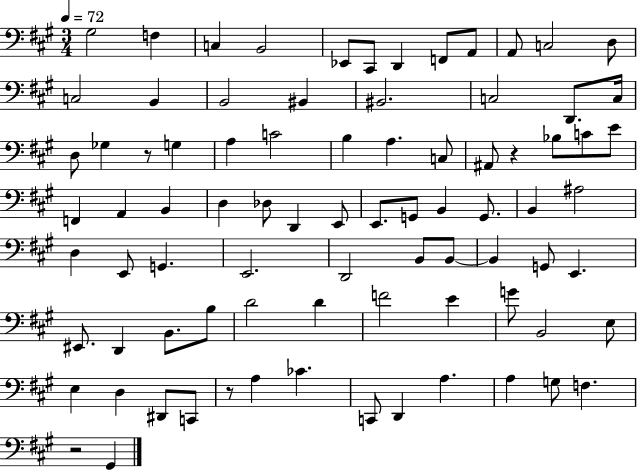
X:1
T:
M:3/4
L:1/8
Q:1/4=72
K:A clef=bass
G,4 =F,2 | =C,2 B,,4 | _E,, C,, D,,2 =F,, A,, | A,, =C,4 D, |
=C,4 B,,2 | B,,4 ^B,,2 | ^B,,6 | =C,4 D,,3/2 =C,/2 |
D, _G,2 z =G,2 | A,2 =C4 | B,2 A,3 =C, | ^A,, z2 _B, =C E |
=F,,2 A,,2 B,,2 | D,2 _D, =D,,2 E,, | E,,3/2 =G,, B,,2 =G,,3/2 | B,,2 ^A,4 |
D,2 E,, =G,,3 | E,,6 | D,,4 B,, B,,- | B,,2 =G,, E,,3 |
^E,,3/2 D,,2 B,,3/2 B, | D4 D2 | =F4 E2 | =G B,,4 E, |
E,2 D,2 ^D,, =C,, | z A,2 _C3 | =C,, D,,2 A,3 | A,2 =G, =F,3 |
z4 G,,2 |]